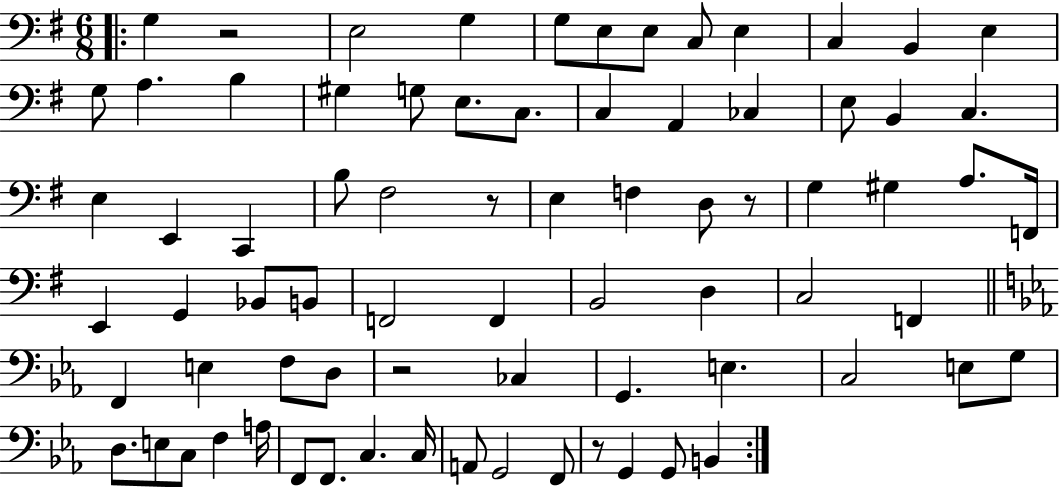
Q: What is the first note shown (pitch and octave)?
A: G3